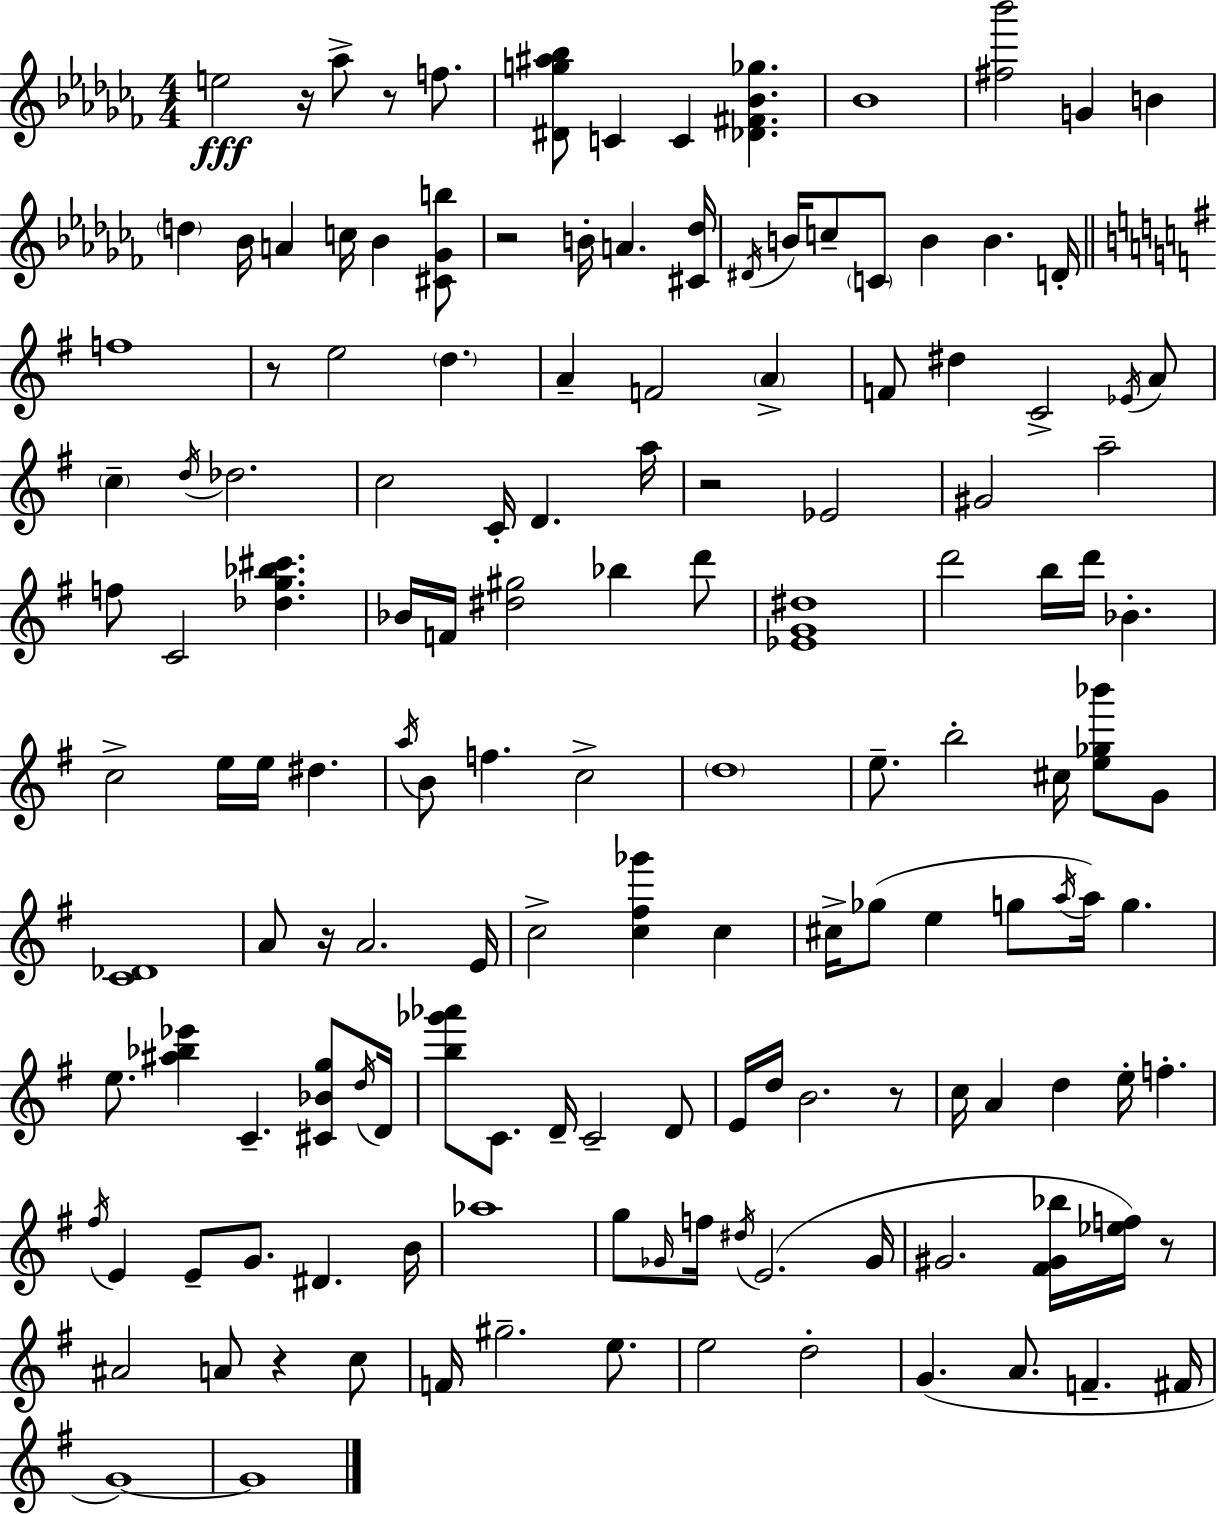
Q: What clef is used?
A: treble